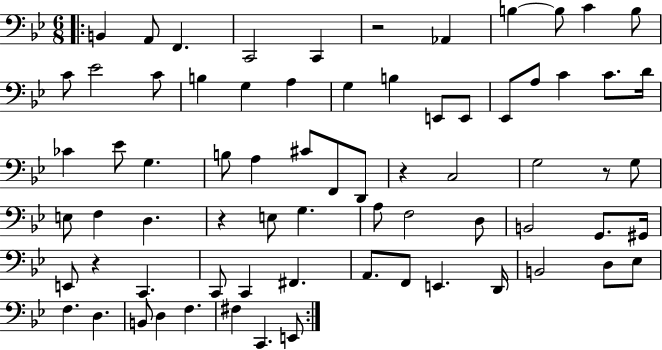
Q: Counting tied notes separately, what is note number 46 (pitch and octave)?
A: G2